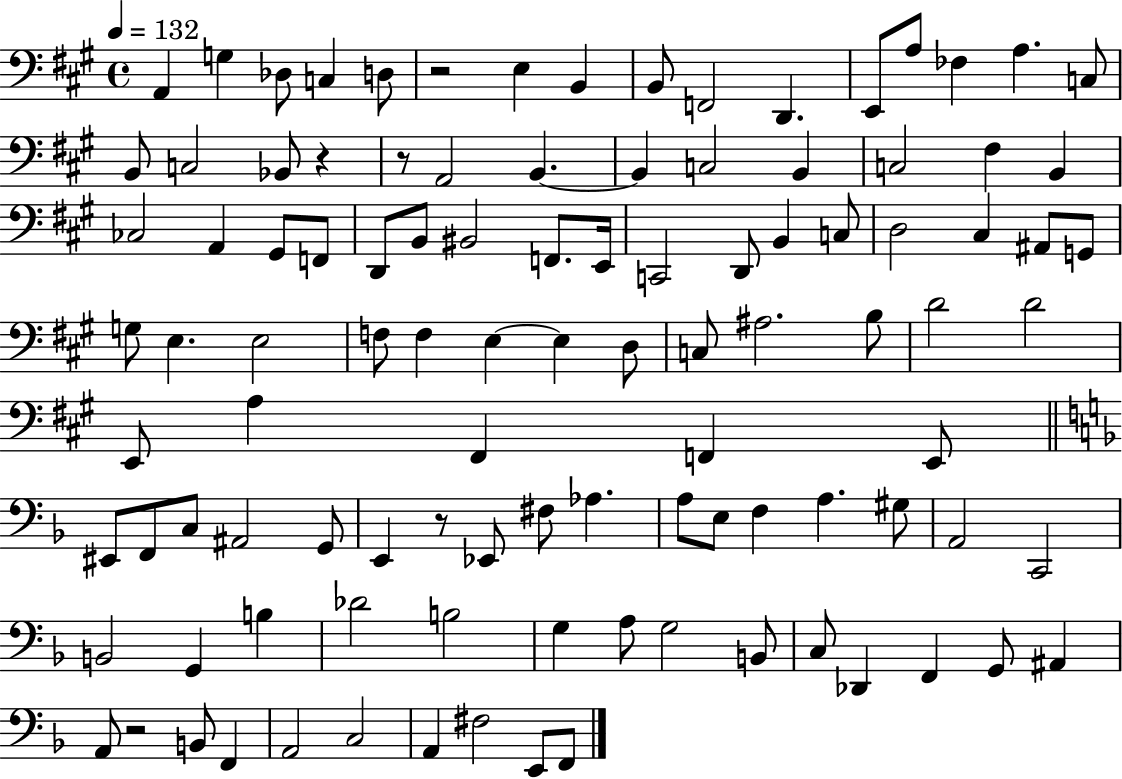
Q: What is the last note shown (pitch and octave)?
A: F2